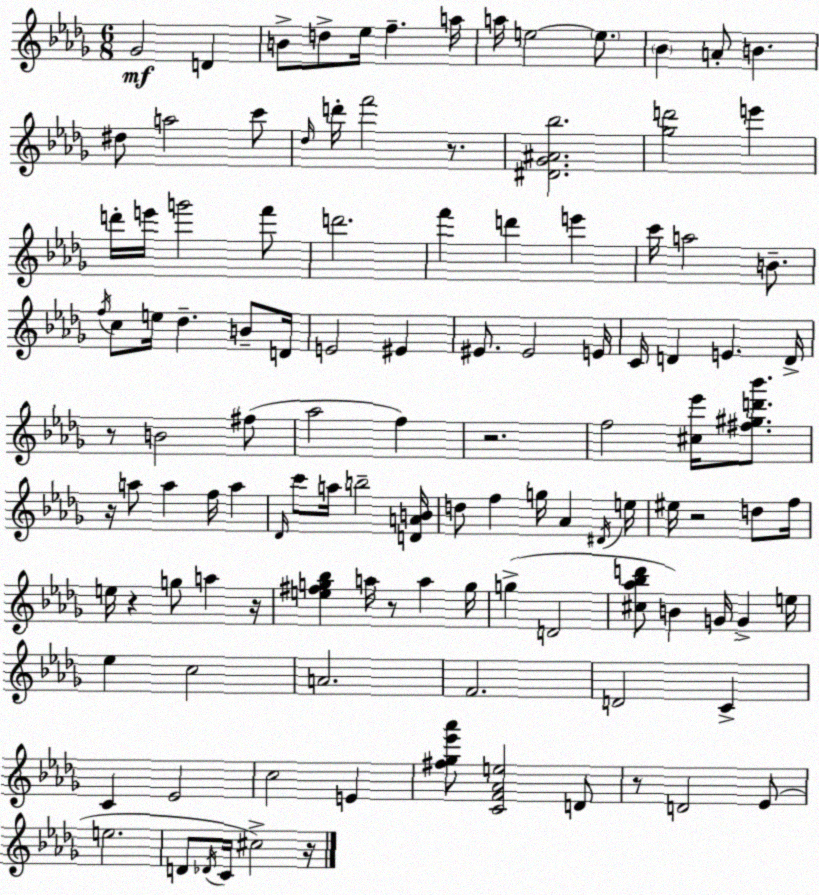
X:1
T:
M:6/8
L:1/8
K:Bbm
!mf!G4 =D2 | !accent!=B !accent!=d e/2 !tenuto!f3 =a/2 | =a/2 =e4- =e3/2 | B2 .=A =B3 |
^d =a4 c' | {d/2} .=d'/2 f'4 z3/2 | [^DG^Ab]6 | [g=d']4 =e'2 |
.=d'/2 =e'/2 =g'4 f' | =d'6 | f'2 =d'2 =e'2 | c'/2 =a4 !tenuto!=B3/2 |
{/f/2} c =e/2 !tenuto!d3 !tenuto!=B =D/2 | =E4 ^E2 | ^E3/2 ^E4 =E/2 | C/2 =D2 =E3 !accent!=D/2 |
z =B4 (^f | a4 f2) | z6 | f4 [^ce']/2 [^f^g=d'b']3/2 |
z/2 =a =a2 f/2 =a2 | {D/2} c' =a/2 !tenuto!=b4 [=D=A=B]/2 | =d f2 =g/2 A2 {/^D/2} =e/2 | ^e/2 z4 =d f/2 |
=e/2 z2 =g =a2 z/2 | [=e^f=gb]2 =a/2 z =a2 =g/2 | (!accent!=g2 =D4 | [^cab=d'] =B2) =G/2 !accent!=G2 =e/2 |
e2 c4 | =A6 | F6 | =D4 !accent!C2 |
C2 E4 | c4 =E2 | [^fge'a'] [C=FA=e]4 =D | z =D4 (E |
=e6 | =D {/_D/2} C/2 !accent!^c4) z/2 |]